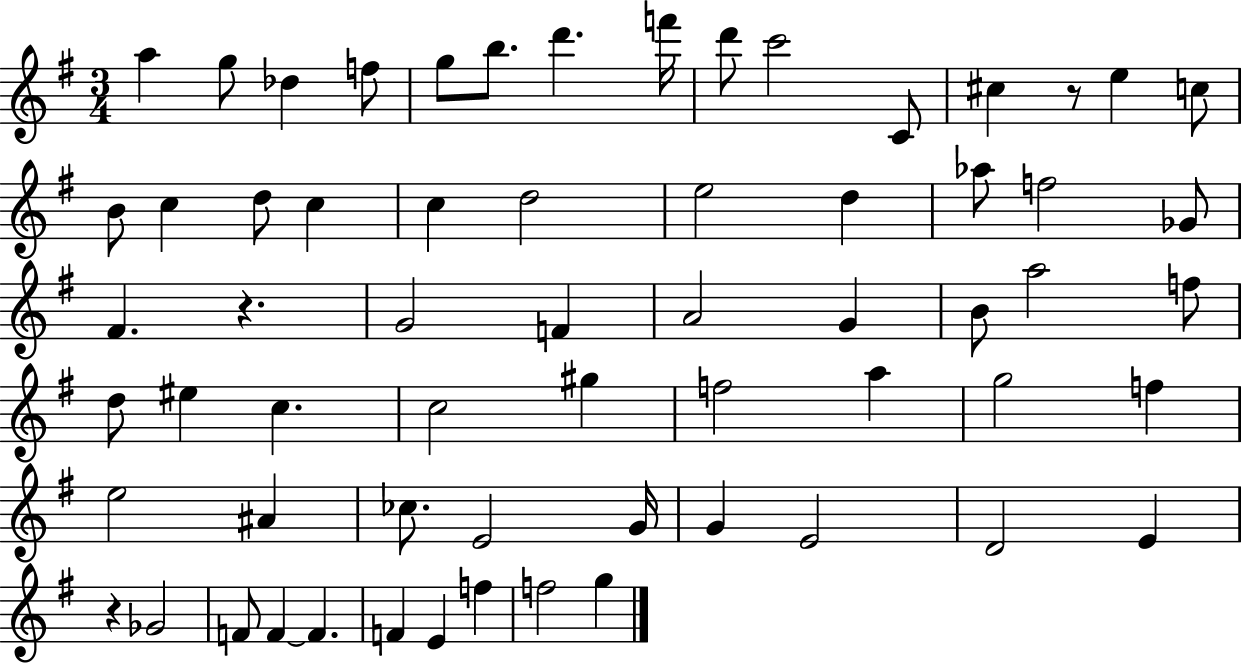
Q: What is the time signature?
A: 3/4